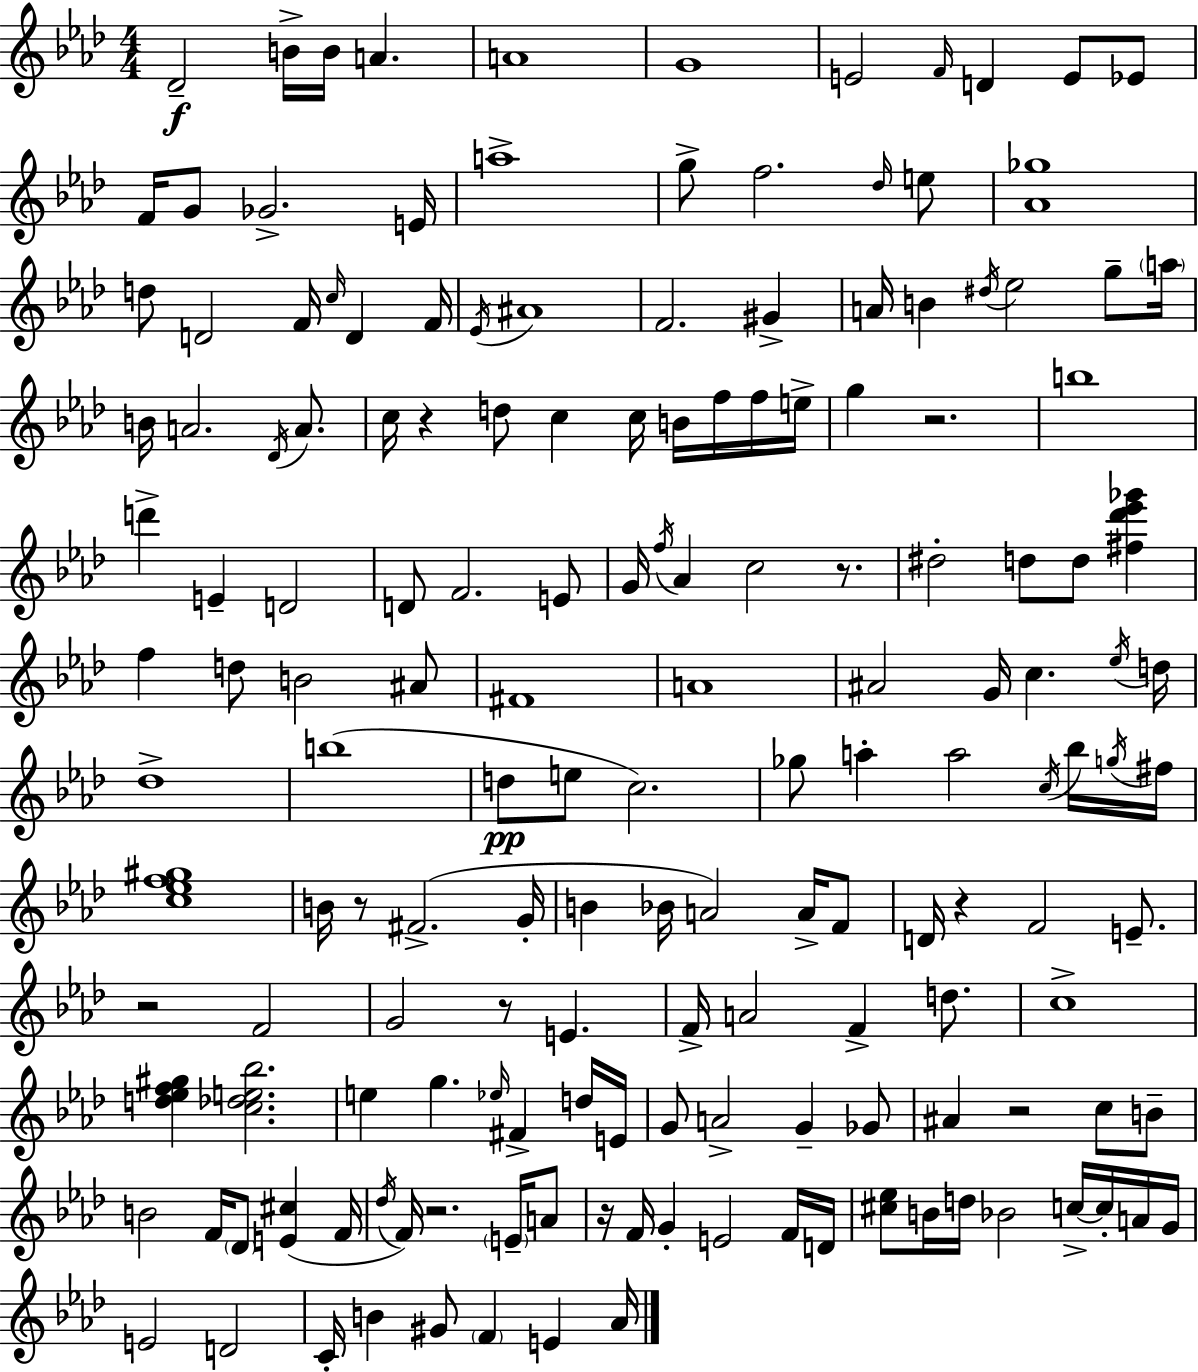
X:1
T:
M:4/4
L:1/8
K:Ab
!f!!tenuto!D4 !accent!=B/2 =B/2 =A3 | =A8 | G8 | =E4 {F/2} =D2 =E _E |
F/2 G !accent!_G6 =E/2 | !accent!=a8 | !accent!g f6 {d/2} =e | [A_g]8 |
=d =D4 F/2 {c/2} =D2 F/2 | {/E/2} ^A8 | F6 !accent!^G2 | =A/2 =B2 {/^d/2} e4 !tenuto!g =a/2 |
=B/2 =A6 {/D/2} =A3/2 | c/2 z2 =d c2 c/2 =B/2 f/2 f/2 !accent!=e/2 | g2 z6 | =b8 |
!accent!=d'2 !tenuto!=E2 =D4 | =D F6 =E | G/2 {/f/2} A2 c4 z3/2 | .^d4 =d =d [^f_d'e'_g']2 |
f2 =d =B4 ^A | ^F8 | =A8 | ^A4 G/2 c3 {/e/2} =d/2 |
!accent!d8 | (=b8 | !pp!=d =e c6) | _g .=a2 =a4 {/c/2} b/2 {/=g/2} ^f/2 |
[cef^g]8 | =B/2 z (!accent!^F6 .G/2 | =B2 _B/2 =A4) !accent!=A/2 F | =D/2 z2 F4 !tenuto!=E3/2 |
z4 F4 | G4 z =E3 | !accent!F/2 =A4 !accent!F2 =d3/2 | !accent!c8 |
[=def^g]2 [c_d=eb]6 | =e2 g3 {_e/2} !accent!^F2 =d/2 =E/2 | G !accent!=A4 !tenuto!G2 _G | ^A2 z4 c !tenuto!=B |
=B4 F/2 D ([=E^c]2 F/2 | {/d/2} F/2) z6 !tenuto!=E/2 =A | z/2 F/2 .G2 =E4 F/2 =D/2 | [^ce] =B/2 =d/2 _B4 !accent!=c/2- .=c/2 =A/2 G/2 |
=E4 =D4 | .C/2 =B2 ^G F2 =E2 A/2 |]